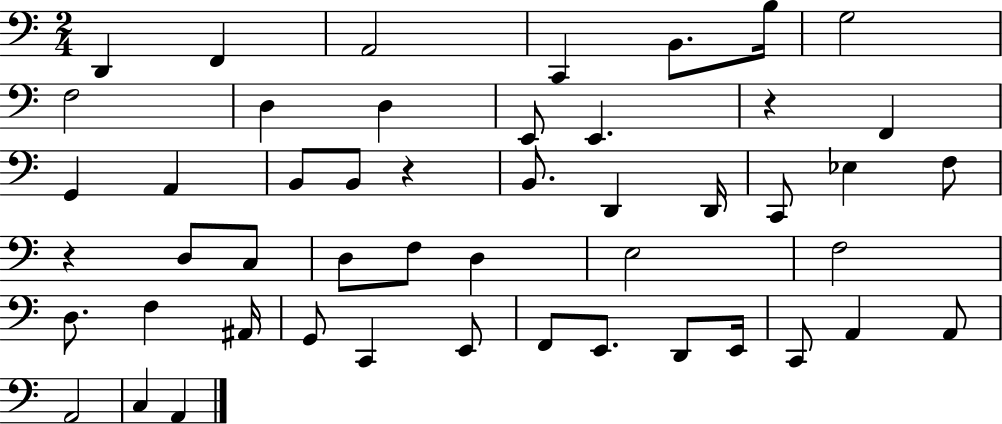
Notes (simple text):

D2/q F2/q A2/h C2/q B2/e. B3/s G3/h F3/h D3/q D3/q E2/e E2/q. R/q F2/q G2/q A2/q B2/e B2/e R/q B2/e. D2/q D2/s C2/e Eb3/q F3/e R/q D3/e C3/e D3/e F3/e D3/q E3/h F3/h D3/e. F3/q A#2/s G2/e C2/q E2/e F2/e E2/e. D2/e E2/s C2/e A2/q A2/e A2/h C3/q A2/q